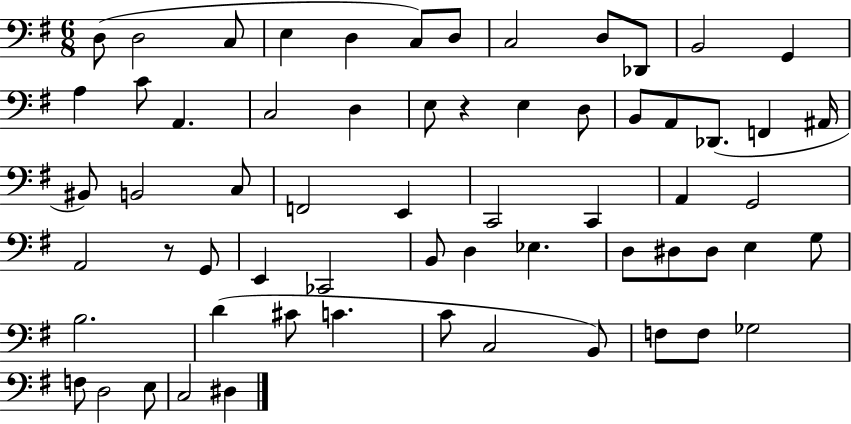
{
  \clef bass
  \numericTimeSignature
  \time 6/8
  \key g \major
  d8( d2 c8 | e4 d4 c8) d8 | c2 d8 des,8 | b,2 g,4 | \break a4 c'8 a,4. | c2 d4 | e8 r4 e4 d8 | b,8 a,8 des,8.( f,4 ais,16 | \break bis,8) b,2 c8 | f,2 e,4 | c,2 c,4 | a,4 g,2 | \break a,2 r8 g,8 | e,4 ces,2 | b,8 d4 ees4. | d8 dis8 dis8 e4 g8 | \break b2. | d'4( cis'8 c'4. | c'8 c2 b,8) | f8 f8 ges2 | \break f8 d2 e8 | c2 dis4 | \bar "|."
}